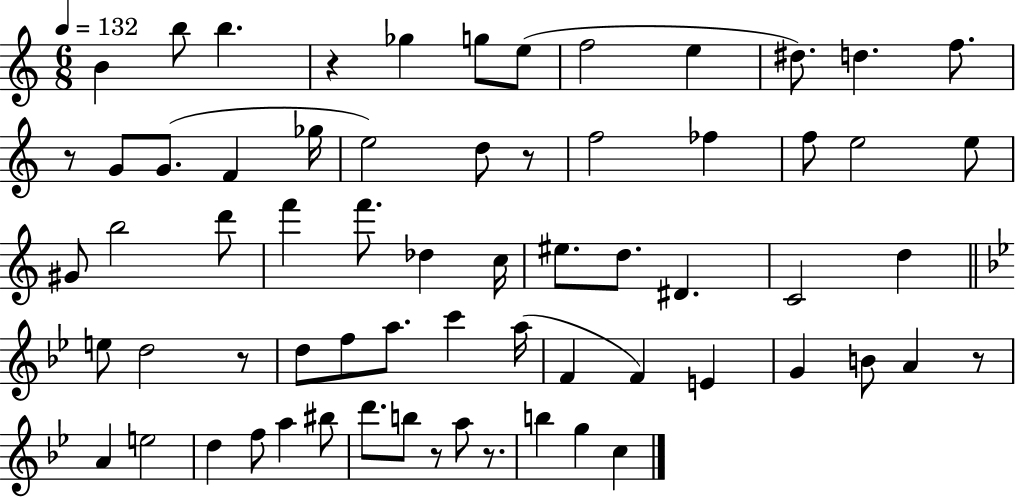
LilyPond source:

{
  \clef treble
  \numericTimeSignature
  \time 6/8
  \key c \major
  \tempo 4 = 132
  b'4 b''8 b''4. | r4 ges''4 g''8 e''8( | f''2 e''4 | dis''8.) d''4. f''8. | \break r8 g'8 g'8.( f'4 ges''16 | e''2) d''8 r8 | f''2 fes''4 | f''8 e''2 e''8 | \break gis'8 b''2 d'''8 | f'''4 f'''8. des''4 c''16 | eis''8. d''8. dis'4. | c'2 d''4 | \break \bar "||" \break \key g \minor e''8 d''2 r8 | d''8 f''8 a''8. c'''4 a''16( | f'4 f'4) e'4 | g'4 b'8 a'4 r8 | \break a'4 e''2 | d''4 f''8 a''4 bis''8 | d'''8. b''8 r8 a''8 r8. | b''4 g''4 c''4 | \break \bar "|."
}